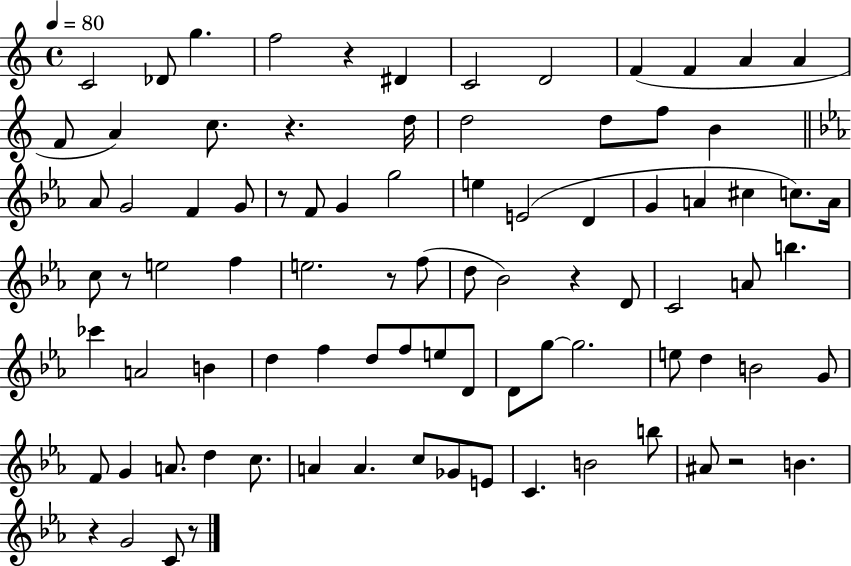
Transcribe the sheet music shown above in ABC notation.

X:1
T:
M:C
L:1/8
Q:1/4=80
K:C
C4 _D g3 | f4 z2 ^D2 | C4 D4 | (F2 F2 A2 A2 |
F A2) c3/2 z3 d/2 | d4 d f B2 ||
K:Eb
A G4 F2 G | z F G2 g4 | =e2 (=E4 D2 | G2 =A2 ^c2 =c3/2) =A/2 |
c z =e4 f2 | =e6 z (f | d B4) z2 D | C4 =A =b3 |
_c'2 =A4 =B2 | d2 f2 d f =e D | D g- g6 | =e d2 =B4 G |
F G2 =A3/2 d2 c3/2 | =A2 =A3 c _G =E | C3 =B4 =b | ^A z4 =B3 |
z2 G4 C z |]